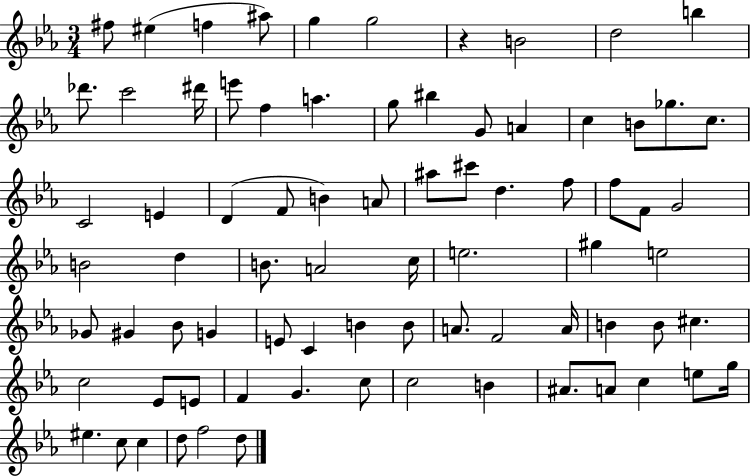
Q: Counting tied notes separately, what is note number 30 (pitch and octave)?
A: A#5